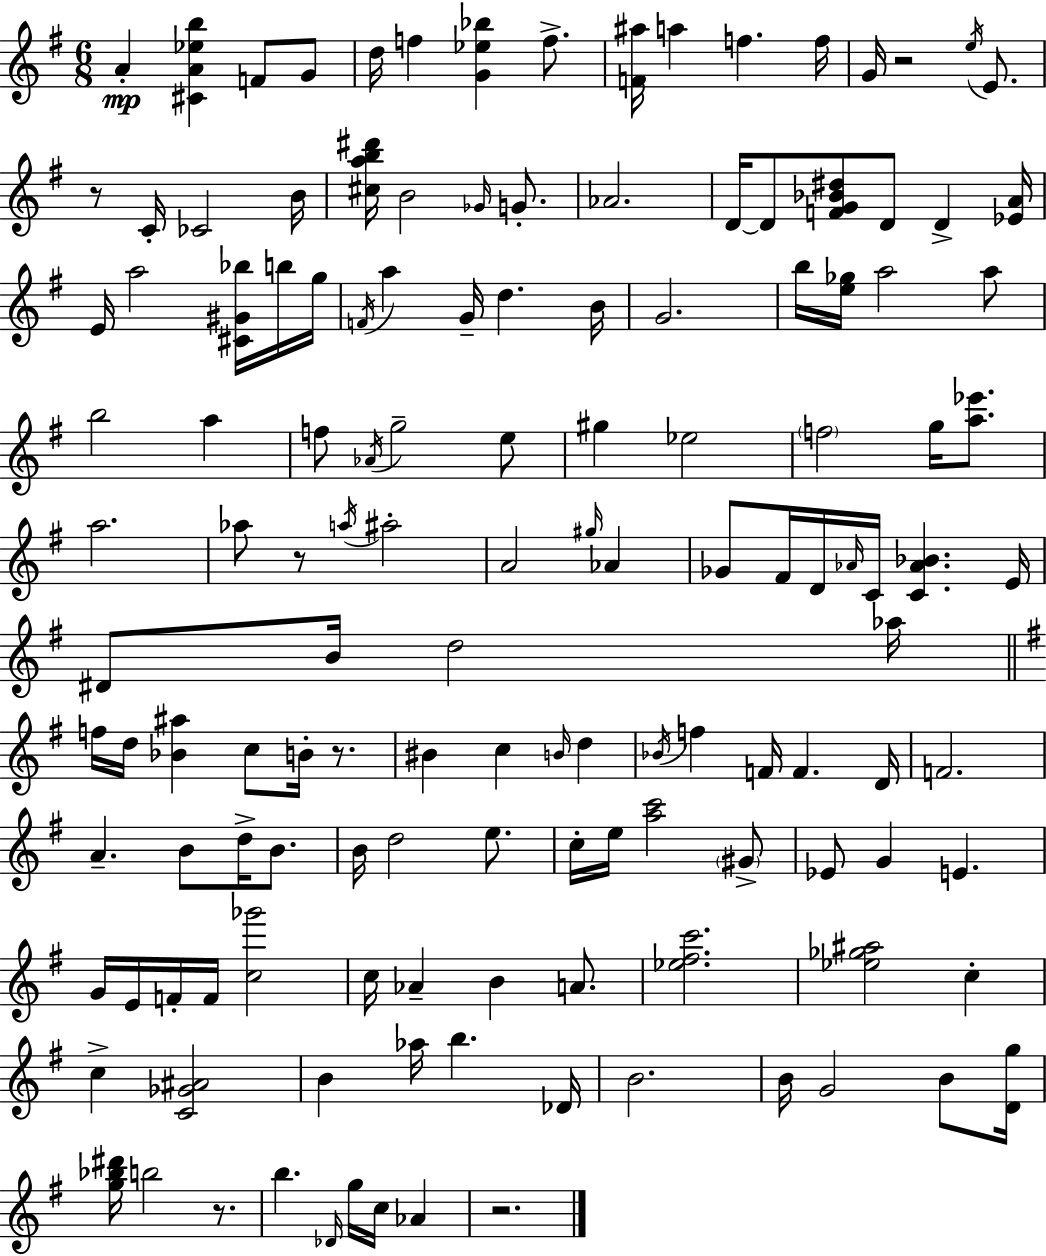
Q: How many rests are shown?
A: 6